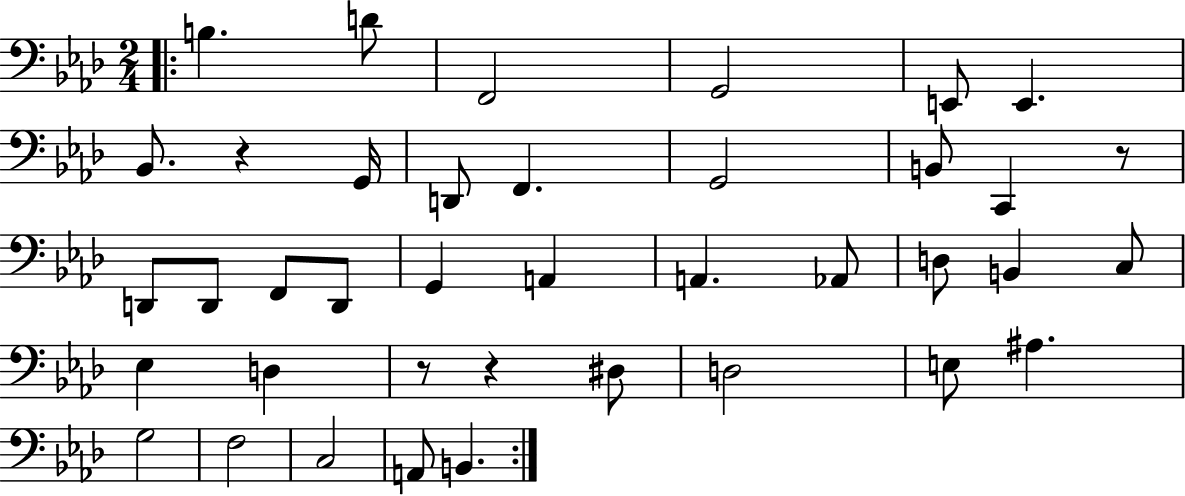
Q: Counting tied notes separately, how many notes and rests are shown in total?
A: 39